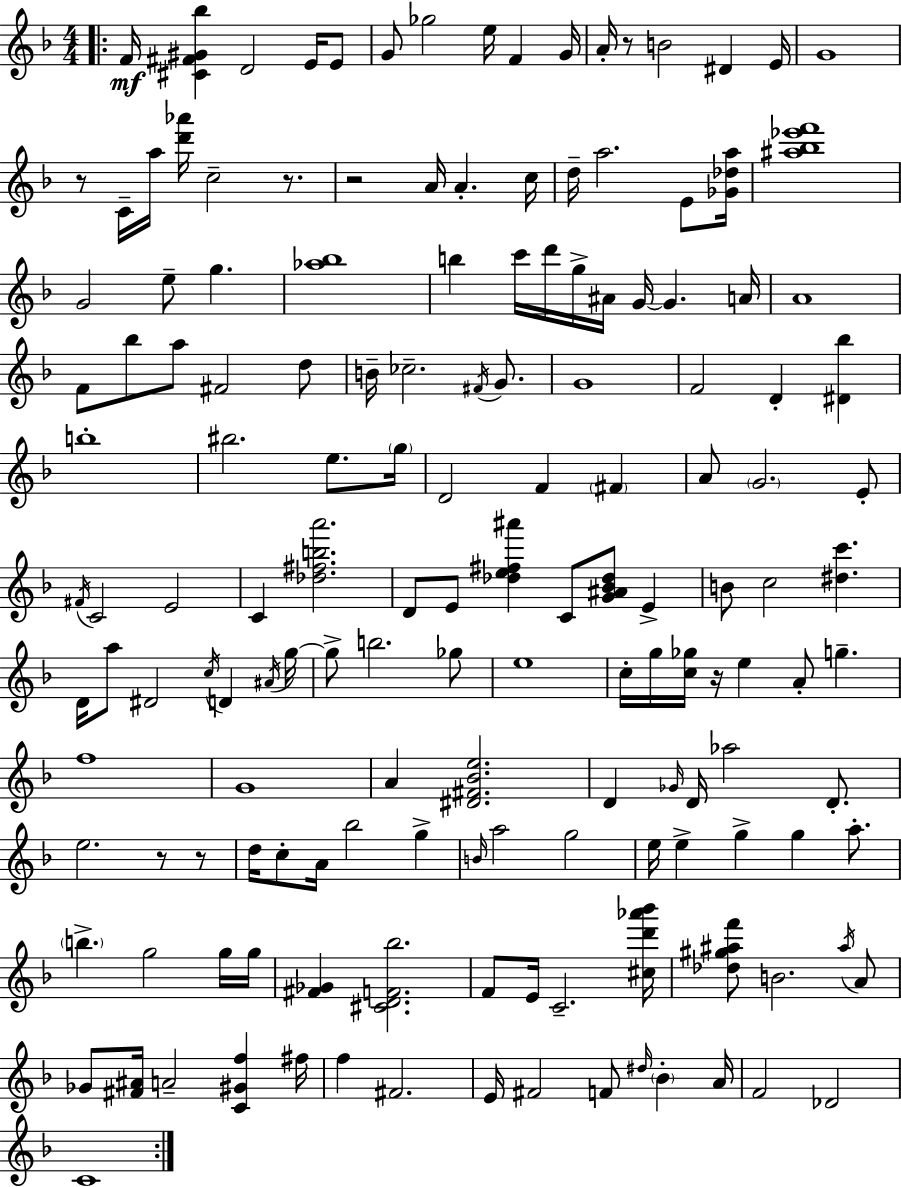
{
  \clef treble
  \numericTimeSignature
  \time 4/4
  \key d \minor
  \repeat volta 2 { \bar ".|:" f'16\mf <cis' fis' gis' bes''>4 d'2 e'16 e'8 | g'8 ges''2 e''16 f'4 g'16 | a'16-. r8 b'2 dis'4 e'16 | g'1 | \break r8 c'16-- a''16 <d''' aes'''>16 c''2-- r8. | r2 a'16 a'4.-. c''16 | d''16-- a''2. e'8 <ges' des'' a''>16 | <ais'' bes'' ees''' f'''>1 | \break g'2 e''8-- g''4. | <aes'' bes''>1 | b''4 c'''16 d'''16 g''16-> ais'16 g'16~ g'4. a'16 | a'1 | \break f'8 bes''8 a''8 fis'2 d''8 | b'16-- ces''2.-- \acciaccatura { fis'16 } g'8. | g'1 | f'2 d'4-. <dis' bes''>4 | \break b''1-. | bis''2. e''8. \parenthesize g''16 | d'2 f'4 \parenthesize fis'4 | a'8 \parenthesize g'2. e'8-. | \break \acciaccatura { fis'16 } c'2 e'2 | c'4 <des'' fis'' b'' a'''>2. | d'8 e'8 <des'' e'' fis'' ais'''>4 c'8 <g' ais' bes' des''>8 e'4-> | b'8 c''2 <dis'' c'''>4. | \break d'16 a''8 dis'2 \acciaccatura { c''16 } d'4 \acciaccatura { ais'16 } g''16~ | g''8-> b''2. ges''8 | e''1 | c''16-. g''16 <c'' ges''>16 r16 e''4 a'8-. g''4.-- | \break f''1 | g'1 | a'4 <dis' fis' bes' e''>2. | d'4 \grace { ges'16 } d'16 aes''2 d'8.-. | \break e''2. r8 r8 | d''16 c''8-. a'16 bes''2 g''4-> | \grace { b'16 } a''2 g''2 | e''16 e''4-> g''4-> g''4 a''8.-. | \break \parenthesize b''4.-> g''2 g''16 g''16 | <fis' ges'>4 <cis' d' f' bes''>2. | f'8 e'16 c'2.-- <cis'' d''' aes''' bes'''>16 | <des'' gis'' ais'' f'''>8 b'2. \acciaccatura { ais''16 } a'8 | \break ges'8 <fis' ais'>16 a'2-- <c' gis' f''>4 fis''16 | f''4 fis'2. | e'16 fis'2 f'8 \grace { dis''16 } \parenthesize bes'4-. a'16 | f'2 des'2 | \break c'1 | }
}